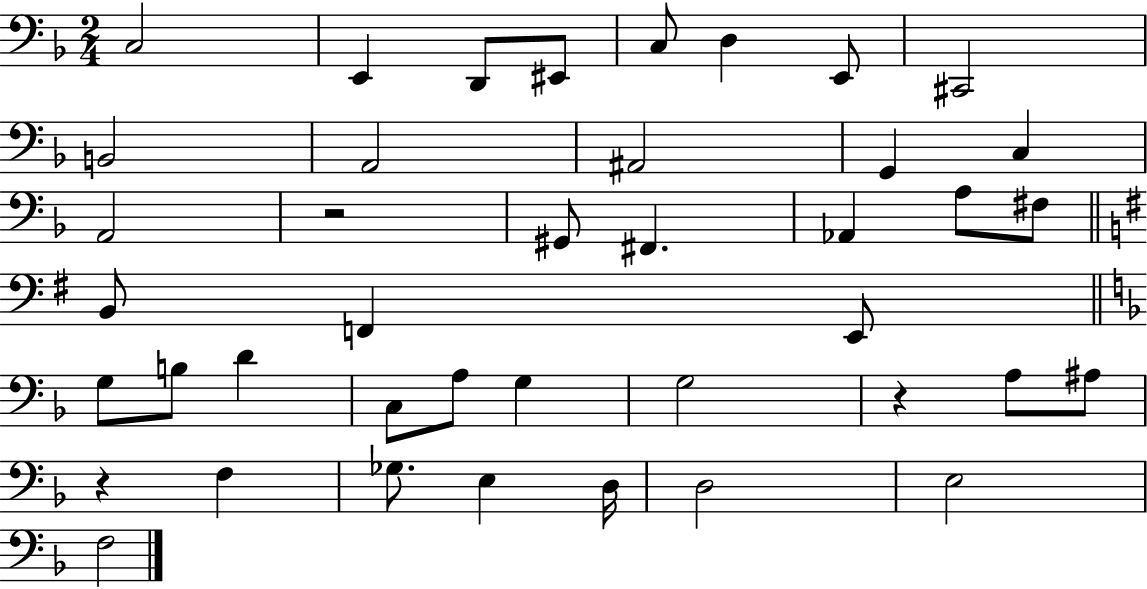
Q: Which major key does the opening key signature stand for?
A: F major